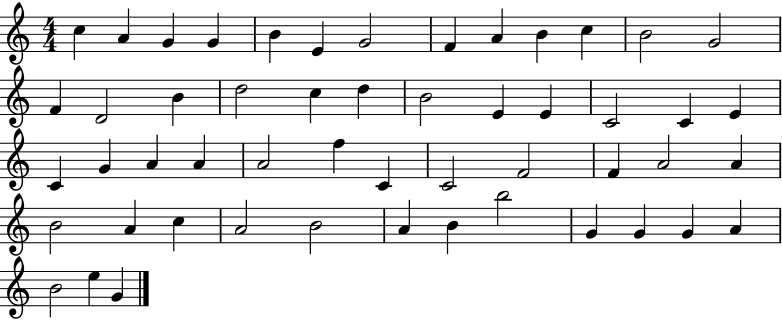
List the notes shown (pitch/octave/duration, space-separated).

C5/q A4/q G4/q G4/q B4/q E4/q G4/h F4/q A4/q B4/q C5/q B4/h G4/h F4/q D4/h B4/q D5/h C5/q D5/q B4/h E4/q E4/q C4/h C4/q E4/q C4/q G4/q A4/q A4/q A4/h F5/q C4/q C4/h F4/h F4/q A4/h A4/q B4/h A4/q C5/q A4/h B4/h A4/q B4/q B5/h G4/q G4/q G4/q A4/q B4/h E5/q G4/q